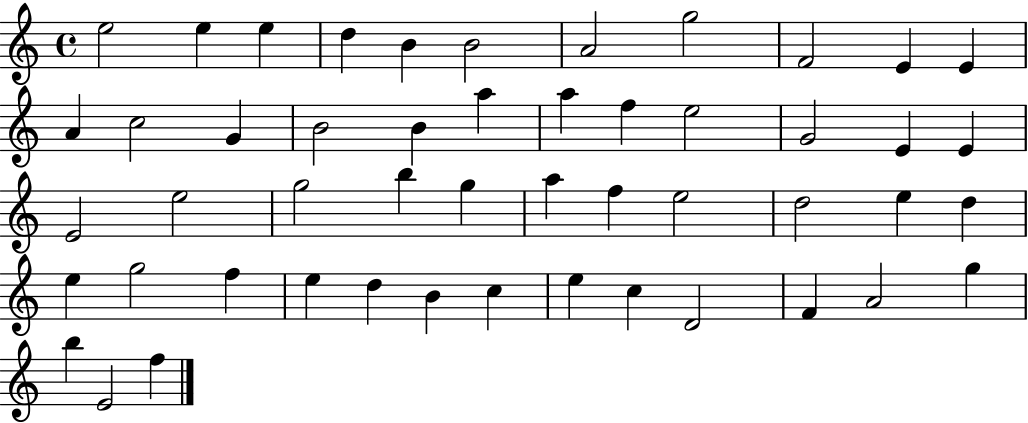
E5/h E5/q E5/q D5/q B4/q B4/h A4/h G5/h F4/h E4/q E4/q A4/q C5/h G4/q B4/h B4/q A5/q A5/q F5/q E5/h G4/h E4/q E4/q E4/h E5/h G5/h B5/q G5/q A5/q F5/q E5/h D5/h E5/q D5/q E5/q G5/h F5/q E5/q D5/q B4/q C5/q E5/q C5/q D4/h F4/q A4/h G5/q B5/q E4/h F5/q